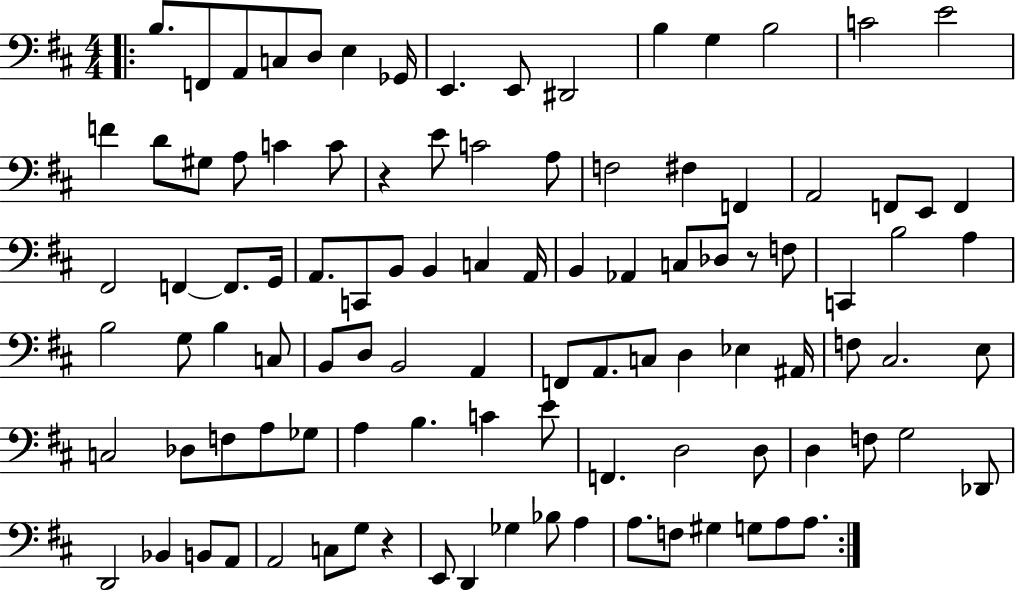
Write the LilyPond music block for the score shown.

{
  \clef bass
  \numericTimeSignature
  \time 4/4
  \key d \major
  \repeat volta 2 { \bar ".|:" b8. f,8 a,8 c8 d8 e4 ges,16 | e,4. e,8 dis,2 | b4 g4 b2 | c'2 e'2 | \break f'4 d'8 gis8 a8 c'4 c'8 | r4 e'8 c'2 a8 | f2 fis4 f,4 | a,2 f,8 e,8 f,4 | \break fis,2 f,4~ f,8. g,16 | a,8. c,8 b,8 b,4 c4 a,16 | b,4 aes,4 c8 des8 r8 f8 | c,4 b2 a4 | \break b2 g8 b4 c8 | b,8 d8 b,2 a,4 | f,8 a,8. c8 d4 ees4 ais,16 | f8 cis2. e8 | \break c2 des8 f8 a8 ges8 | a4 b4. c'4 e'8 | f,4. d2 d8 | d4 f8 g2 des,8 | \break d,2 bes,4 b,8 a,8 | a,2 c8 g8 r4 | e,8 d,4 ges4 bes8 a4 | a8. f8 gis4 g8 a8 a8. | \break }
}